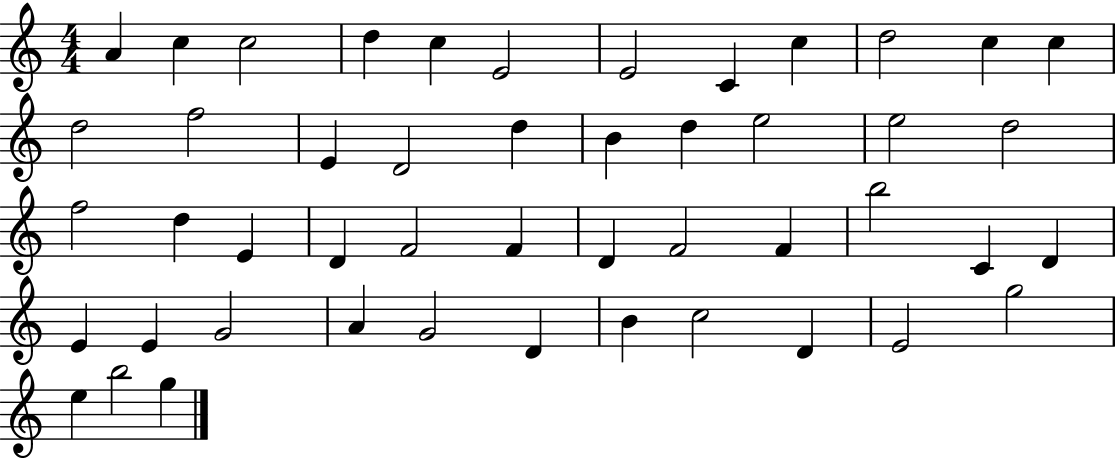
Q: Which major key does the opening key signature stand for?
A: C major